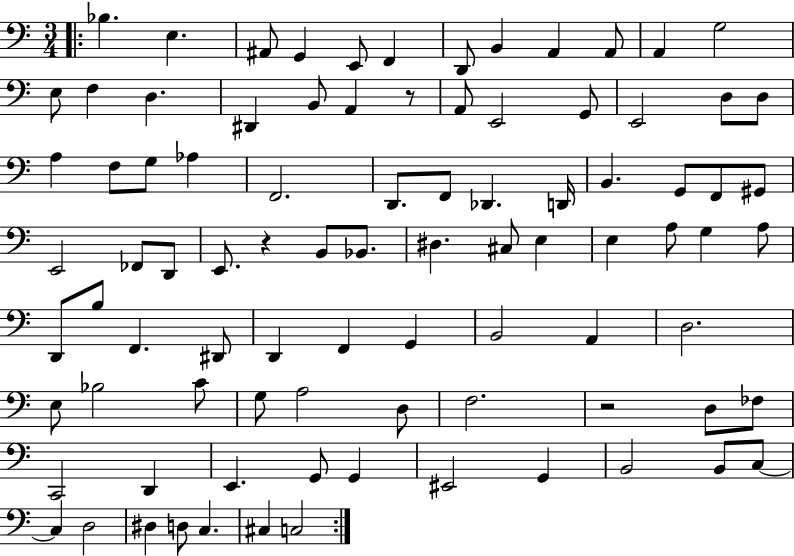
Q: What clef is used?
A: bass